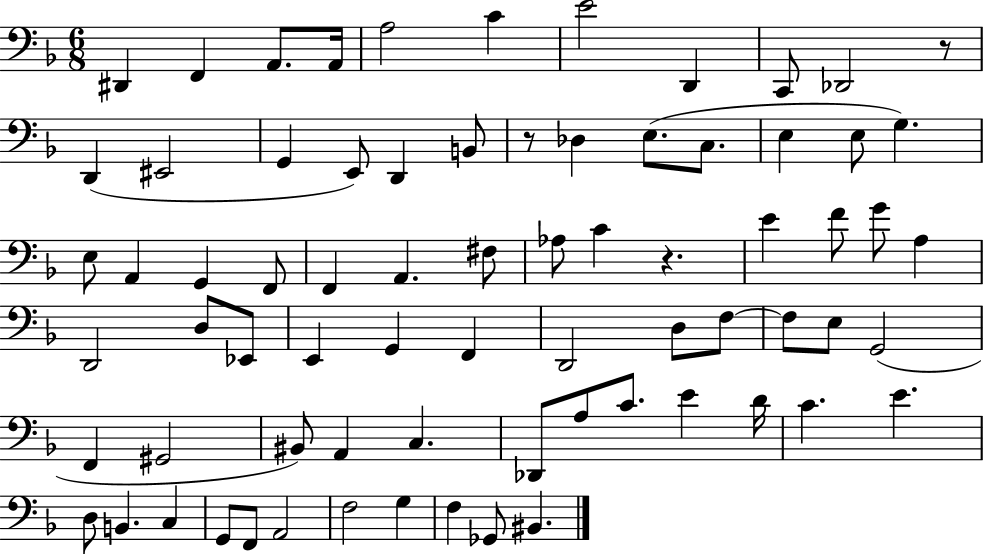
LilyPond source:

{
  \clef bass
  \numericTimeSignature
  \time 6/8
  \key f \major
  dis,4 f,4 a,8. a,16 | a2 c'4 | e'2 d,4 | c,8 des,2 r8 | \break d,4( eis,2 | g,4 e,8) d,4 b,8 | r8 des4 e8.( c8. | e4 e8 g4.) | \break e8 a,4 g,4 f,8 | f,4 a,4. fis8 | aes8 c'4 r4. | e'4 f'8 g'8 a4 | \break d,2 d8 ees,8 | e,4 g,4 f,4 | d,2 d8 f8~ | f8 e8 g,2( | \break f,4 gis,2 | bis,8) a,4 c4. | des,8 a8 c'8. e'4 d'16 | c'4. e'4. | \break d8 b,4. c4 | g,8 f,8 a,2 | f2 g4 | f4 ges,8 bis,4. | \break \bar "|."
}